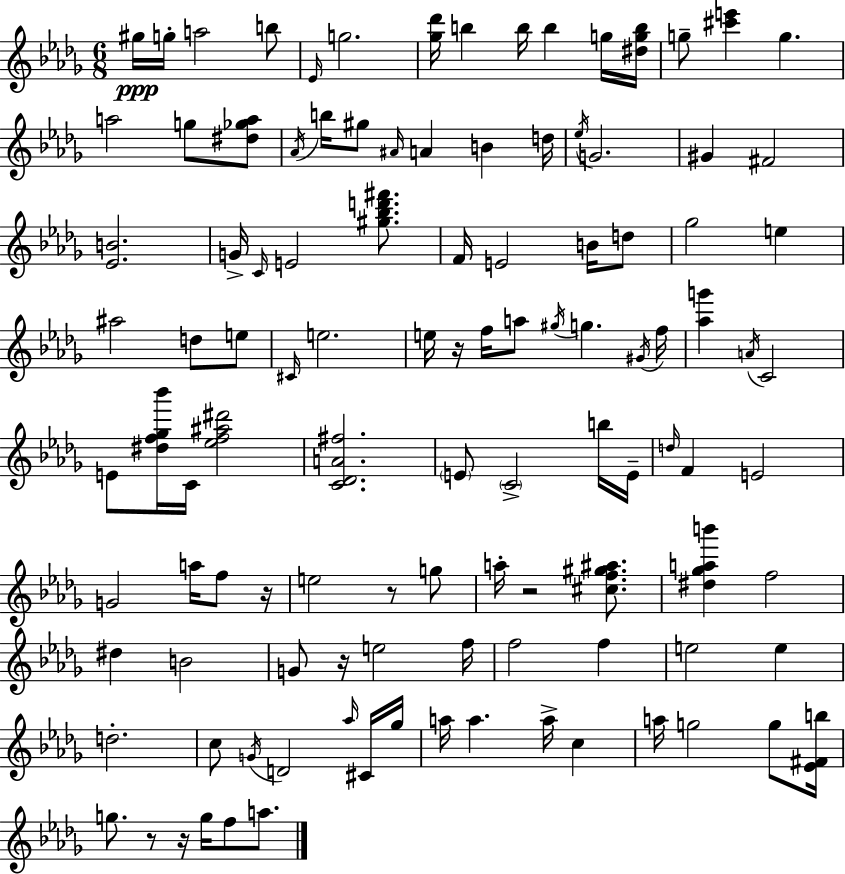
{
  \clef treble
  \numericTimeSignature
  \time 6/8
  \key bes \minor
  gis''16\ppp g''16-. a''2 b''8 | \grace { ees'16 } g''2. | <ges'' des'''>16 b''4 b''16 b''4 g''16 <dis'' g'' b''>16 | g''8-- <cis''' e'''>4 g''4. | \break a''2 g''8 <dis'' ges'' a''>8 | \acciaccatura { aes'16 } b''16 gis''8 \grace { ais'16 } a'4 b'4 d''16 | \acciaccatura { ees''16 } g'2. | gis'4 fis'2 | \break <ees' b'>2. | g'16-> \grace { c'16 } e'2 <gis'' bes'' d''' fis'''>8. | f'16 e'2 b'16 d''8 | ges''2 e''4 | \break ais''2 d''8 e''8 | \grace { cis'16 } e''2. | e''16 r16 f''16 a''8 \acciaccatura { gis''16 } g''4. \acciaccatura { gis'16 } f''16 | <aes'' g'''>4 \acciaccatura { a'16 } c'2 | \break e'8 <dis'' f'' ges'' bes'''>16 c'16 <ees'' f'' ais'' dis'''>2 | <c' des' a' fis''>2. | \parenthesize e'8 \parenthesize c'2-> b''16 e'16-- | \grace { d''16 } f'4 e'2 | \break g'2 a''16 f''8 r16 | e''2 r8 g''8 | a''16-. r2 <cis'' f'' gis'' ais''>8. | <dis'' ges'' a'' b'''>4 f''2 | \break dis''4 b'2 | g'8 r16 e''2 f''16 | f''2 f''4 | e''2 e''4 | \break d''2.-. | c''8 \acciaccatura { g'16 } d'2 \grace { aes''16 } cis'16 ges''16 | a''16 a''4. a''16-> c''4 | a''16 g''2 g''8 <ees' fis' b''>16 | \break g''8. r8 r16 g''16 f''8 a''8. | \bar "|."
}